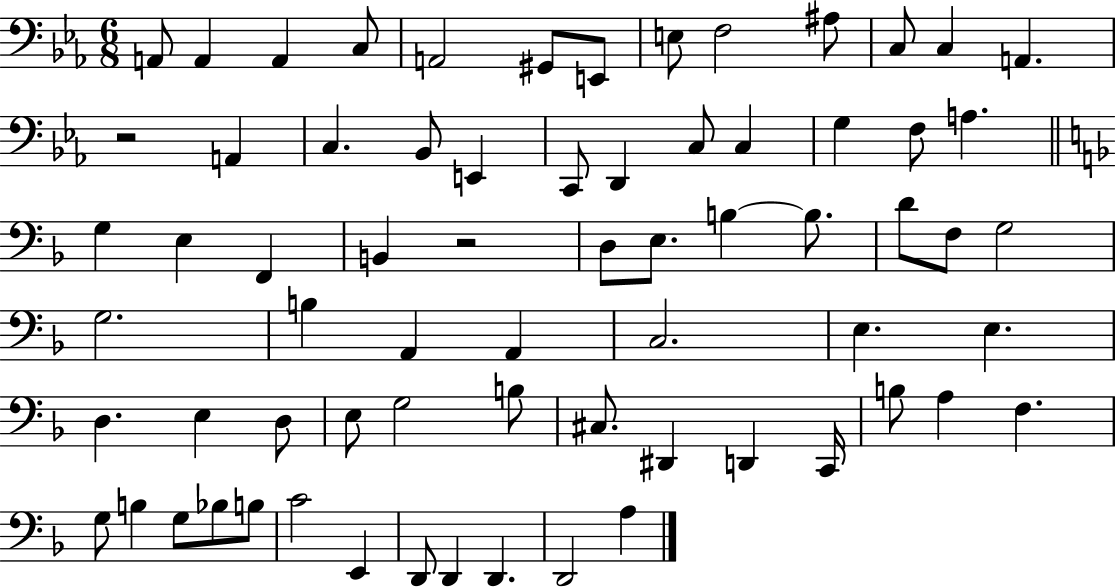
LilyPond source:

{
  \clef bass
  \numericTimeSignature
  \time 6/8
  \key ees \major
  a,8 a,4 a,4 c8 | a,2 gis,8 e,8 | e8 f2 ais8 | c8 c4 a,4. | \break r2 a,4 | c4. bes,8 e,4 | c,8 d,4 c8 c4 | g4 f8 a4. | \break \bar "||" \break \key f \major g4 e4 f,4 | b,4 r2 | d8 e8. b4~ b8. | d'8 f8 g2 | \break g2. | b4 a,4 a,4 | c2. | e4. e4. | \break d4. e4 d8 | e8 g2 b8 | cis8. dis,4 d,4 c,16 | b8 a4 f4. | \break g8 b4 g8 bes8 b8 | c'2 e,4 | d,8 d,4 d,4. | d,2 a4 | \break \bar "|."
}